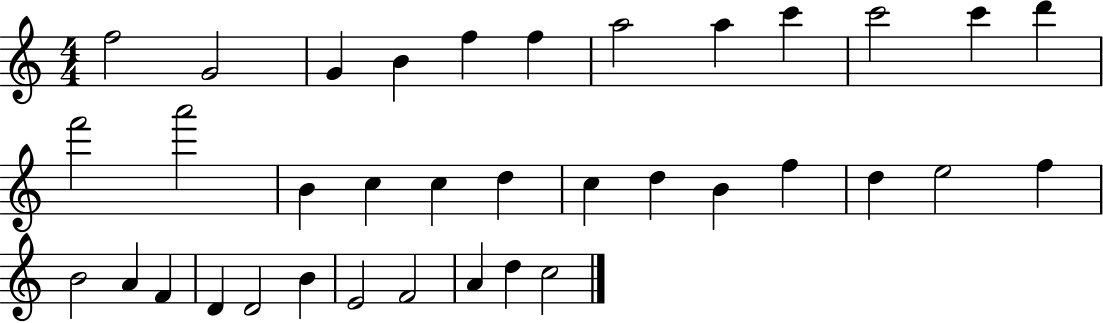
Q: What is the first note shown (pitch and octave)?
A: F5